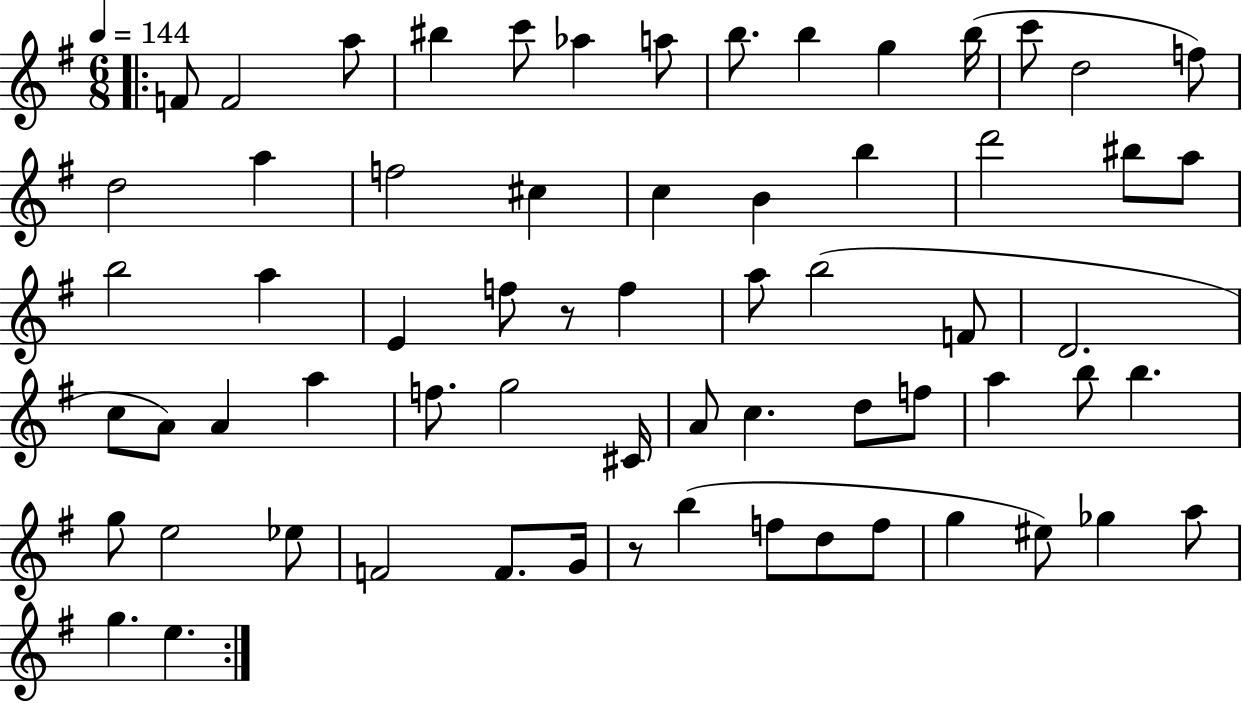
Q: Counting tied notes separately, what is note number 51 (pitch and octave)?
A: F4